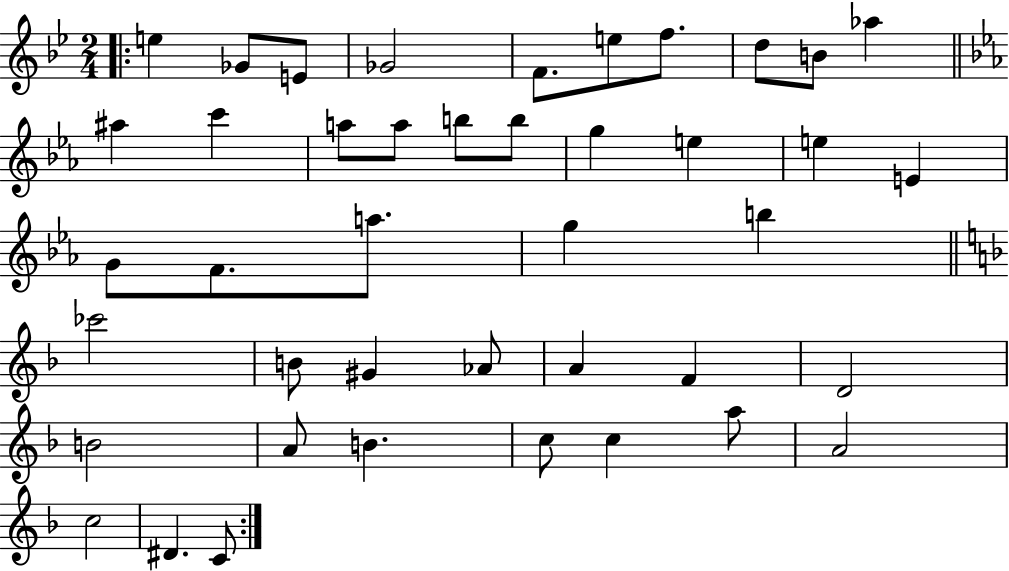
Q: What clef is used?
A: treble